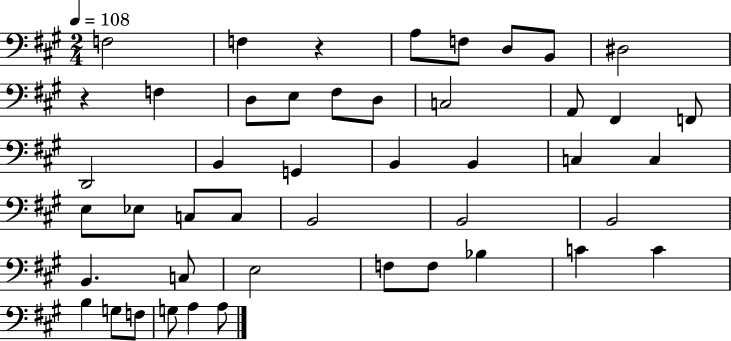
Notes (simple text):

F3/h F3/q R/q A3/e F3/e D3/e B2/e D#3/h R/q F3/q D3/e E3/e F#3/e D3/e C3/h A2/e F#2/q F2/e D2/h B2/q G2/q B2/q B2/q C3/q C3/q E3/e Eb3/e C3/e C3/e B2/h B2/h B2/h B2/q. C3/e E3/h F3/e F3/e Bb3/q C4/q C4/q B3/q G3/e F3/e G3/e A3/q A3/e